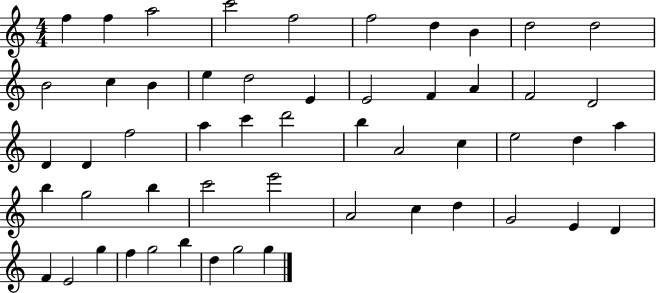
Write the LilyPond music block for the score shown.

{
  \clef treble
  \numericTimeSignature
  \time 4/4
  \key c \major
  f''4 f''4 a''2 | c'''2 f''2 | f''2 d''4 b'4 | d''2 d''2 | \break b'2 c''4 b'4 | e''4 d''2 e'4 | e'2 f'4 a'4 | f'2 d'2 | \break d'4 d'4 f''2 | a''4 c'''4 d'''2 | b''4 a'2 c''4 | e''2 d''4 a''4 | \break b''4 g''2 b''4 | c'''2 e'''2 | a'2 c''4 d''4 | g'2 e'4 d'4 | \break f'4 e'2 g''4 | f''4 g''2 b''4 | d''4 g''2 g''4 | \bar "|."
}